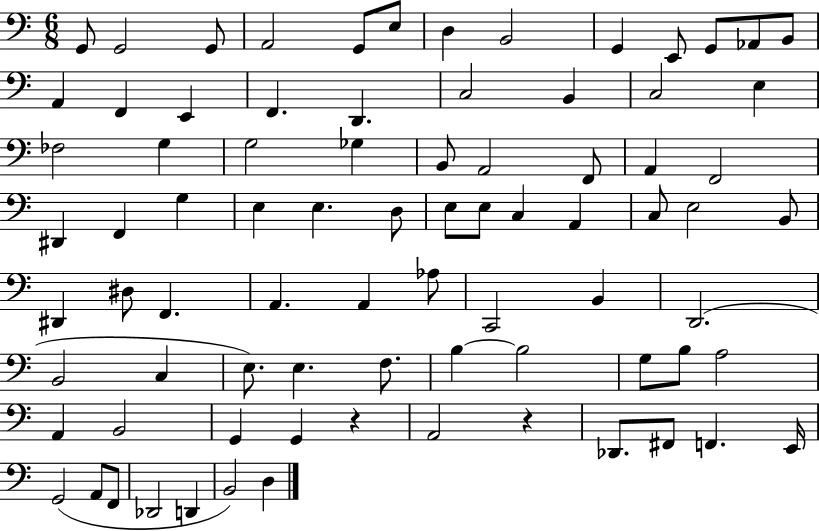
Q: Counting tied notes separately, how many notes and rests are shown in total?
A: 81